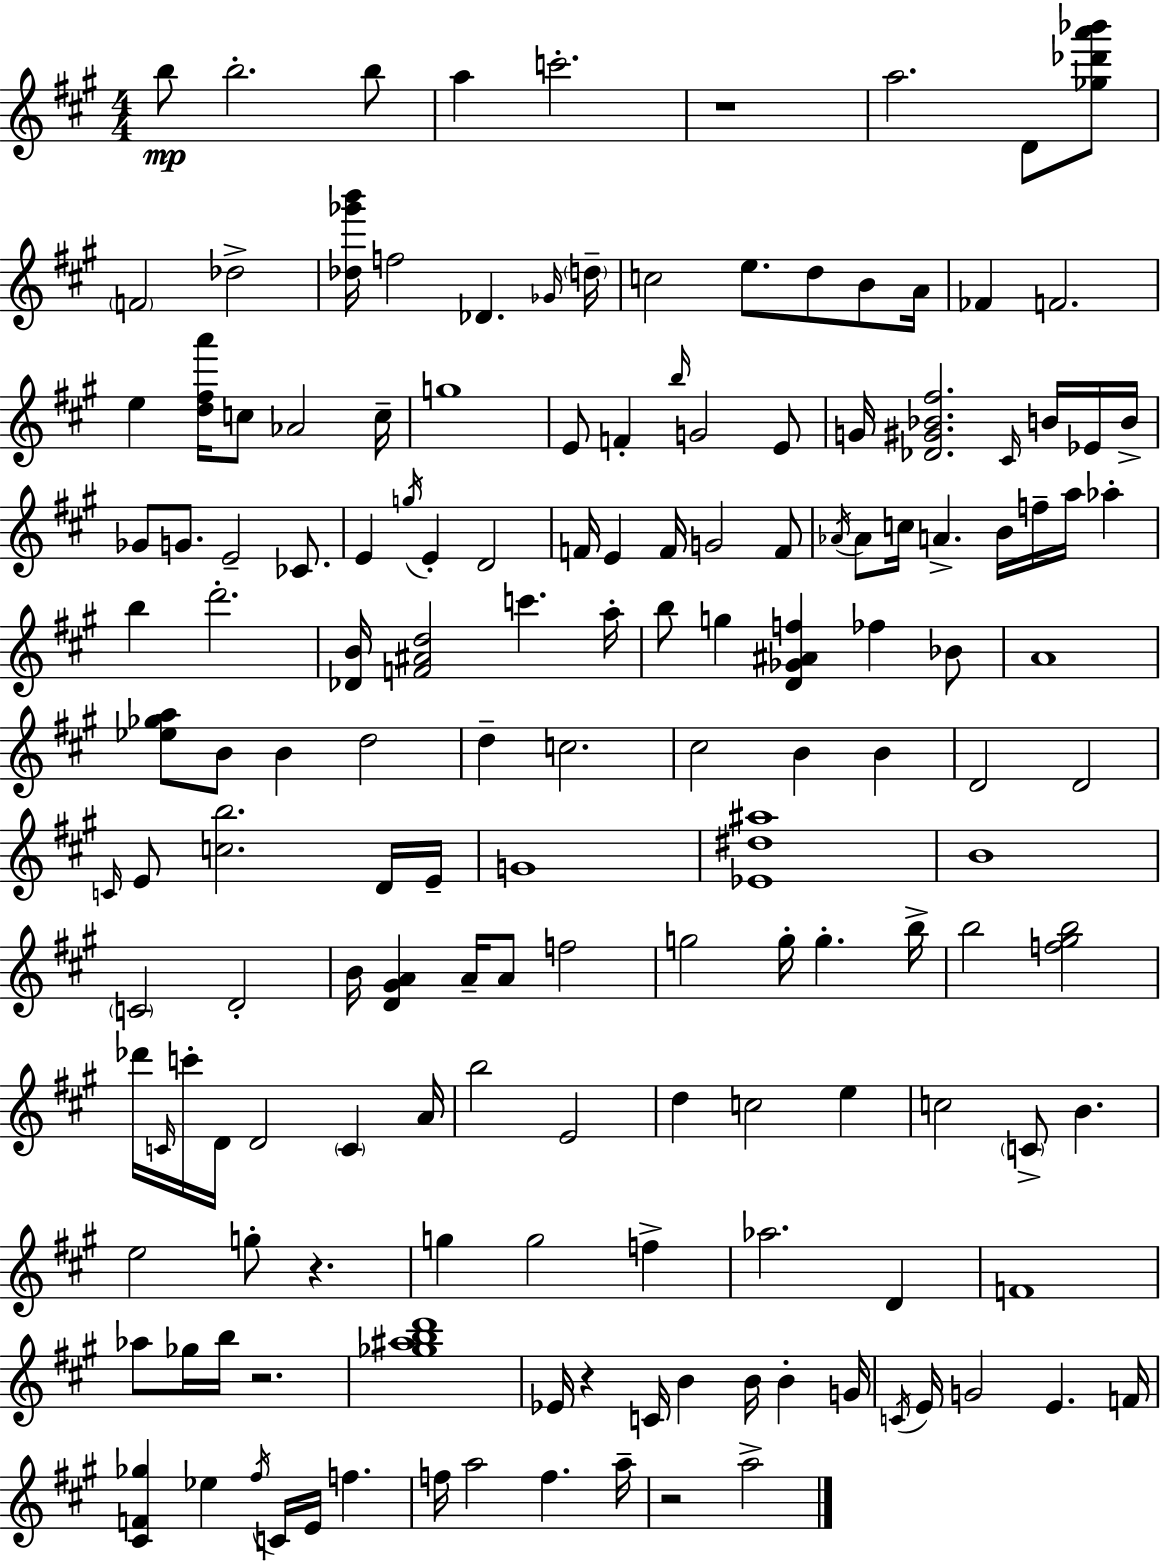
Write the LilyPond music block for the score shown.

{
  \clef treble
  \numericTimeSignature
  \time 4/4
  \key a \major
  b''8\mp b''2.-. b''8 | a''4 c'''2.-. | r1 | a''2. d'8 <ges'' des''' a''' bes'''>8 | \break \parenthesize f'2 des''2-> | <des'' ges''' b'''>16 f''2 des'4. \grace { ges'16 } \parenthesize d''16-- | c''2 e''8. d''8 b'8 a'16 | fes'4 f'2. | \break e''4 <d'' fis'' a'''>16 c''8 aes'2 c''16-- | g''1 | e'8 f'4-. \grace { b''16 } g'2 e'8 | g'16 <des' gis' bes' fis''>2. \grace { cis'16 } b'16 ees'16 b'16-> | \break ges'8 g'8. e'2-- ces'8. | e'4 \acciaccatura { g''16 } e'4-. d'2 | f'16 e'4 f'16 g'2 f'8 | \acciaccatura { aes'16 } aes'8 c''16 a'4.-> b'16 f''16-- a''16 aes''4-. | \break b''4 d'''2.-. | <des' b'>16 <f' ais' d''>2 c'''4. a''16-. | b''8 g''4 <d' ges' ais' f''>4 fes''4 bes'8 | a'1 | \break <ees'' ges'' a''>8 b'8 b'4 d''2 | d''4-- c''2. | cis''2 b'4 b'4 | d'2 d'2 | \break \grace { c'16 } e'8 <c'' b''>2. d'16 e'16-- | g'1 | <ees' dis'' ais''>1 | b'1 | \break \parenthesize c'2 d'2-. | b'16 <d' gis' a'>4 a'16-- a'8 f''2 | g''2 g''16-. g''4.-. b''16-> | b''2 <f'' gis'' b''>2 | \break des'''16 \grace { c'16 } c'''16-. d'16 d'2 \parenthesize c'4 a'16 | b''2 e'2 | d''4 c''2 e''4 | c''2 \parenthesize c'8-> b'4. | \break e''2 g''8-. r4. | g''4 g''2 f''4-> | aes''2. d'4 | f'1 | \break aes''8 ges''16 b''16 r2. | <ges'' ais'' b'' d'''>1 | ees'16 r4 c'16 b'4 b'16 b'4-. g'16 | \acciaccatura { c'16 } e'16 g'2 e'4. f'16 | \break <cis' f' ges''>4 ees''4 \acciaccatura { fis''16 } c'16 e'16 f''4. | f''16 a''2 f''4. a''16-- | r2 a''2-> | \bar "|."
}